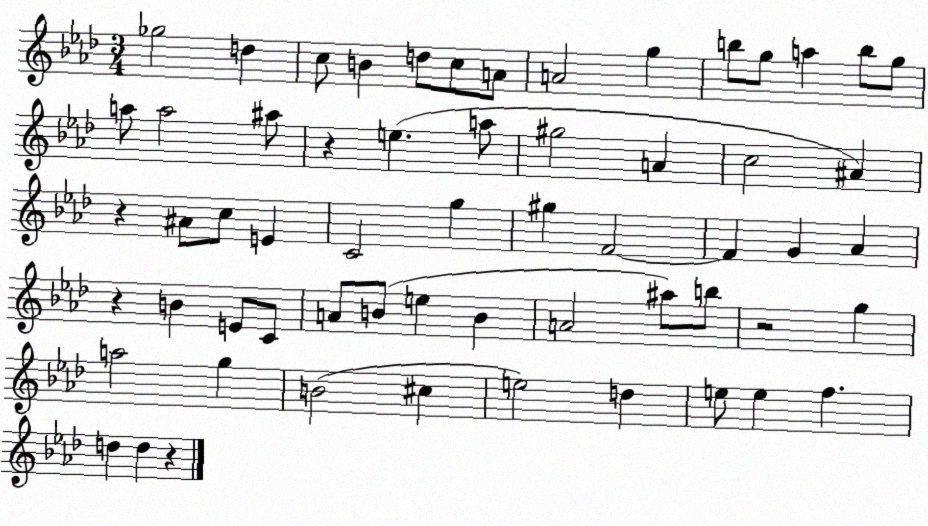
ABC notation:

X:1
T:
M:3/4
L:1/8
K:Ab
_g4 =d2 | c =B2 =d c =A | =A4 g2 | =b g =a2 =b g |
=a =a4 ^a | z2 (=e3 =a | ^g4 =A2 | c4 ^A2) |
z2 ^A c =E2 | C4 g2 | ^g2 F4- | F2 G2 A2 |
z2 =B2 =E C | =A (=B =e2 =B2 | =A4 ^a) =b | z4 g2 |
=a4 g2 | (=B4 ^c2 | =e4) =d2 | =e =e2 f3 |
=d2 =d2 z2 |]